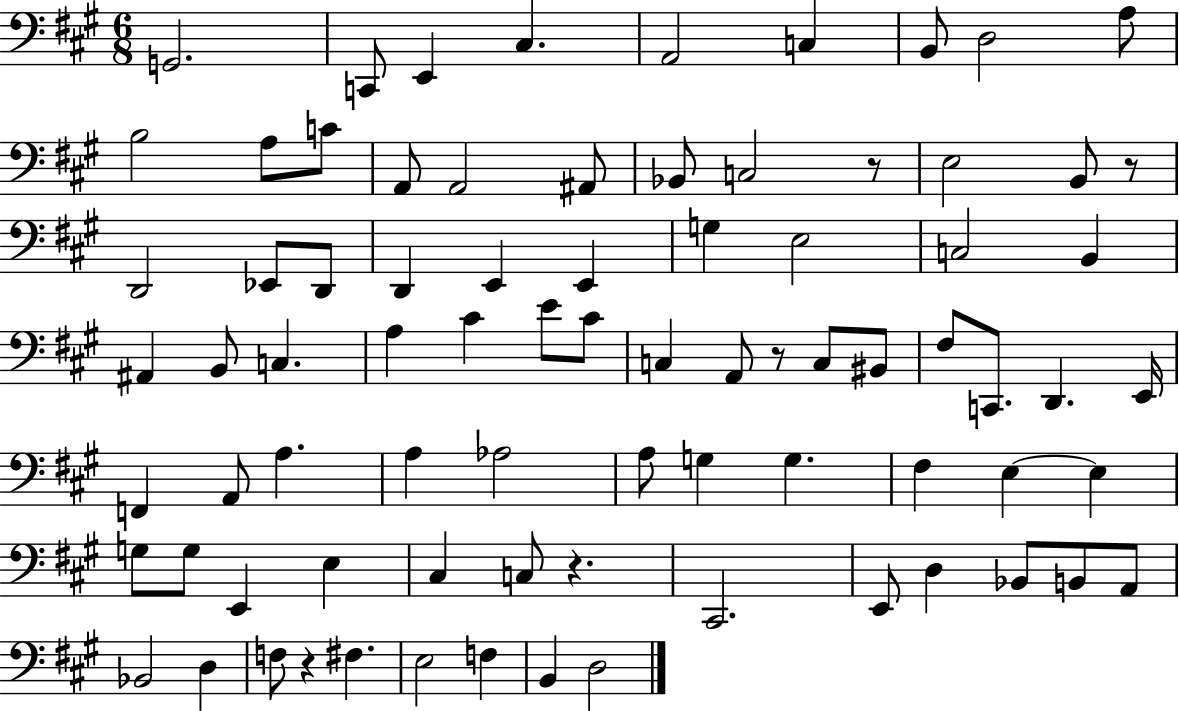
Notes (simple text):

G2/h. C2/e E2/q C#3/q. A2/h C3/q B2/e D3/h A3/e B3/h A3/e C4/e A2/e A2/h A#2/e Bb2/e C3/h R/e E3/h B2/e R/e D2/h Eb2/e D2/e D2/q E2/q E2/q G3/q E3/h C3/h B2/q A#2/q B2/e C3/q. A3/q C#4/q E4/e C#4/e C3/q A2/e R/e C3/e B#2/e F#3/e C2/e. D2/q. E2/s F2/q A2/e A3/q. A3/q Ab3/h A3/e G3/q G3/q. F#3/q E3/q E3/q G3/e G3/e E2/q E3/q C#3/q C3/e R/q. C#2/h. E2/e D3/q Bb2/e B2/e A2/e Bb2/h D3/q F3/e R/q F#3/q. E3/h F3/q B2/q D3/h